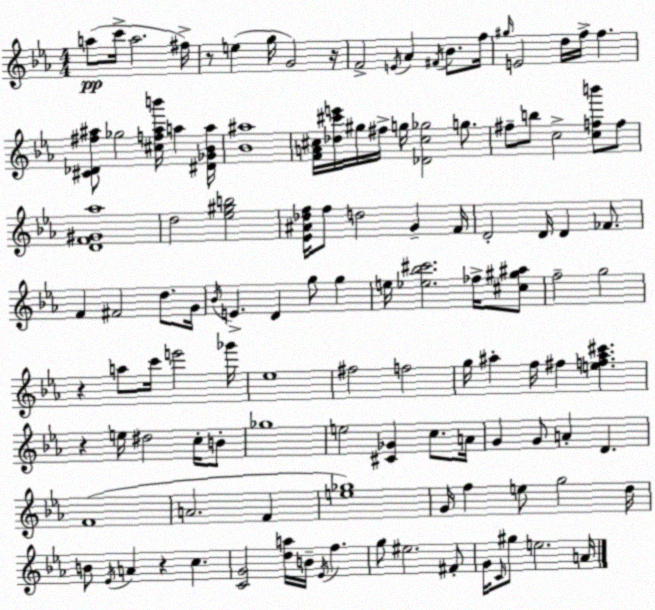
X:1
T:
M:4/4
L:1/8
K:Eb
(!pp!=a !accent!c'/2 =a6 !accent!^f/2) | z (=e2 g/2 G4) z/2 | !accent!F4 {/=E/2} A2 {/^F/2} B3/2 =f/2 | {^g/2} =E4 d/2 !accent!f/2 f3 |
[^C_D^f^a] _g4 [^c=f^a=b']/2 =a2 [^D_G_B=a]/2 | [B^a]8 | [F=A^c]/2 [_d^c'=e']/2 ^g/2 !accent!^f/2 =g/2 [_D^c_g]4 =g3/2 | !tenuto!^f =b !accent!c4 [c=f=b'] =f |
[DF^Ga]8 | d4 [e^g=b]4 | [E^A_df]/2 f =d4 !tenuto!G2 F/2 | .D4 D/2 D2 _F3/2 |
F2 ^F4 d3/2 G/2 | {/B/2} !accent!=E3 D2 g g2 | =e/2 [_eb^c']6 !accent!_f/2 [^c^g^a] | !tenuto!f4 g4 |
z2 =a c'/2 =e'4 _g'/2 | e8 | ^f4 =f4 | g/2 .^a2 f/2 ^f2 [=e=f^a^c']3 |
z2 =e/2 ^d4 .c/2 .=B | _g8 | =e4 [^C_G]2 =c3/2 =A/2 | G2 G .=A2 D3 |
(F8 | =A6 F2 | [=e_g]8) | G/2 f2 =e g4 d/2 |
=B {/E/2} =A2 z2 c3 | [CG]4 [d=a]/2 !tenuto!=B/2 {/E/2} f3 | g ^e6 .^F | G/2 {C/2} ^g =e6 =A/2 |]